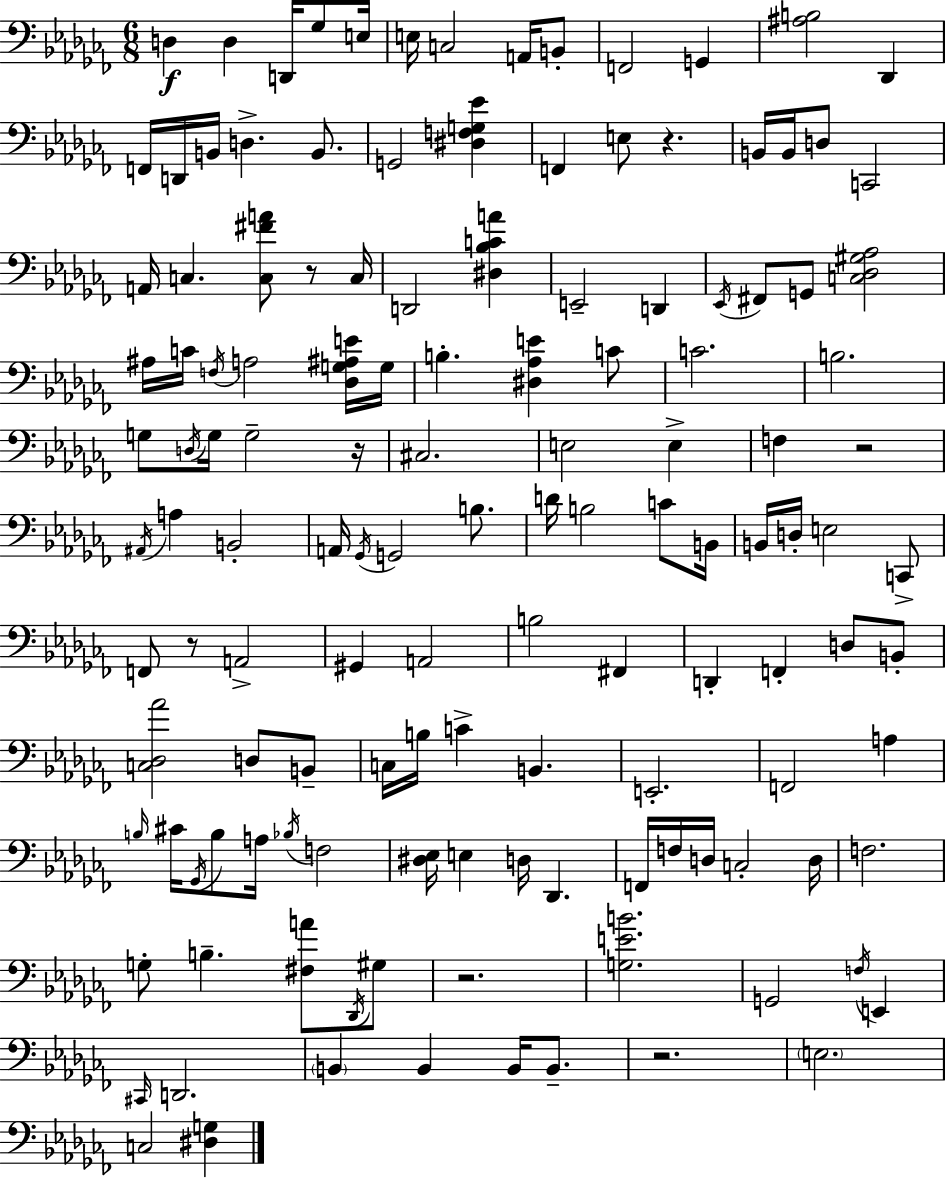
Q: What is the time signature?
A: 6/8